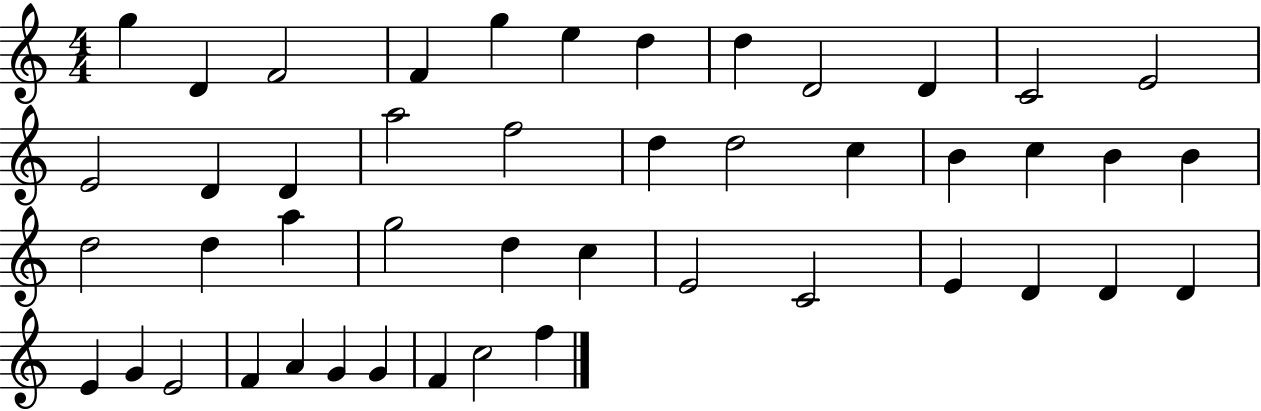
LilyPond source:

{
  \clef treble
  \numericTimeSignature
  \time 4/4
  \key c \major
  g''4 d'4 f'2 | f'4 g''4 e''4 d''4 | d''4 d'2 d'4 | c'2 e'2 | \break e'2 d'4 d'4 | a''2 f''2 | d''4 d''2 c''4 | b'4 c''4 b'4 b'4 | \break d''2 d''4 a''4 | g''2 d''4 c''4 | e'2 c'2 | e'4 d'4 d'4 d'4 | \break e'4 g'4 e'2 | f'4 a'4 g'4 g'4 | f'4 c''2 f''4 | \bar "|."
}